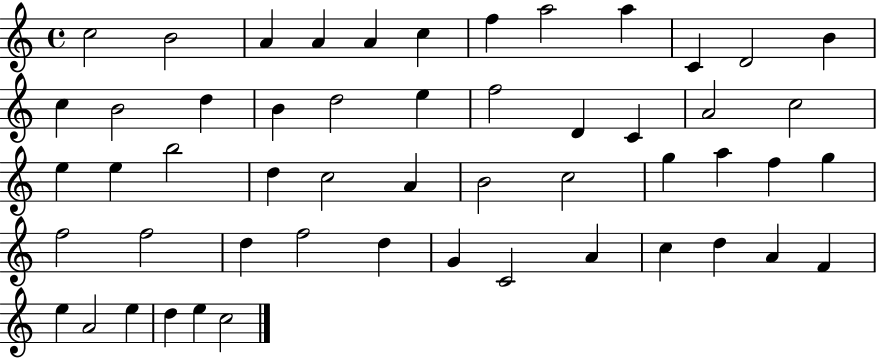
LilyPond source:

{
  \clef treble
  \time 4/4
  \defaultTimeSignature
  \key c \major
  c''2 b'2 | a'4 a'4 a'4 c''4 | f''4 a''2 a''4 | c'4 d'2 b'4 | \break c''4 b'2 d''4 | b'4 d''2 e''4 | f''2 d'4 c'4 | a'2 c''2 | \break e''4 e''4 b''2 | d''4 c''2 a'4 | b'2 c''2 | g''4 a''4 f''4 g''4 | \break f''2 f''2 | d''4 f''2 d''4 | g'4 c'2 a'4 | c''4 d''4 a'4 f'4 | \break e''4 a'2 e''4 | d''4 e''4 c''2 | \bar "|."
}